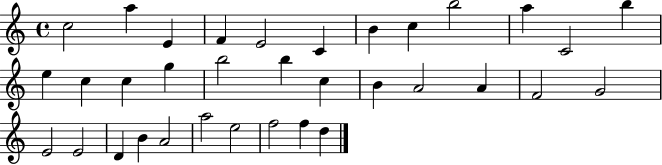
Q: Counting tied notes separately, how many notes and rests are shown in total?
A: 34